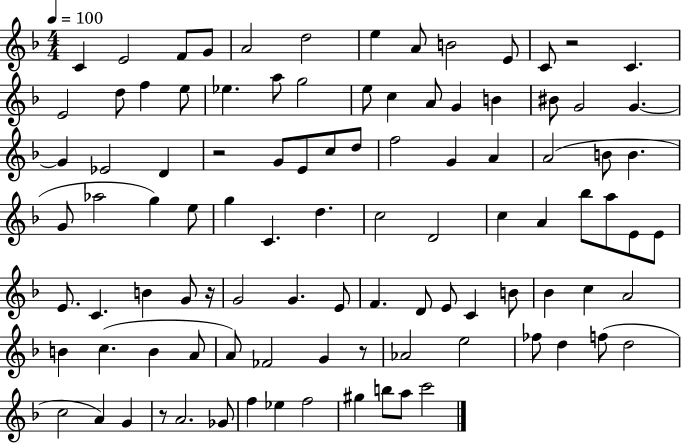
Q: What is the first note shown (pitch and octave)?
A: C4